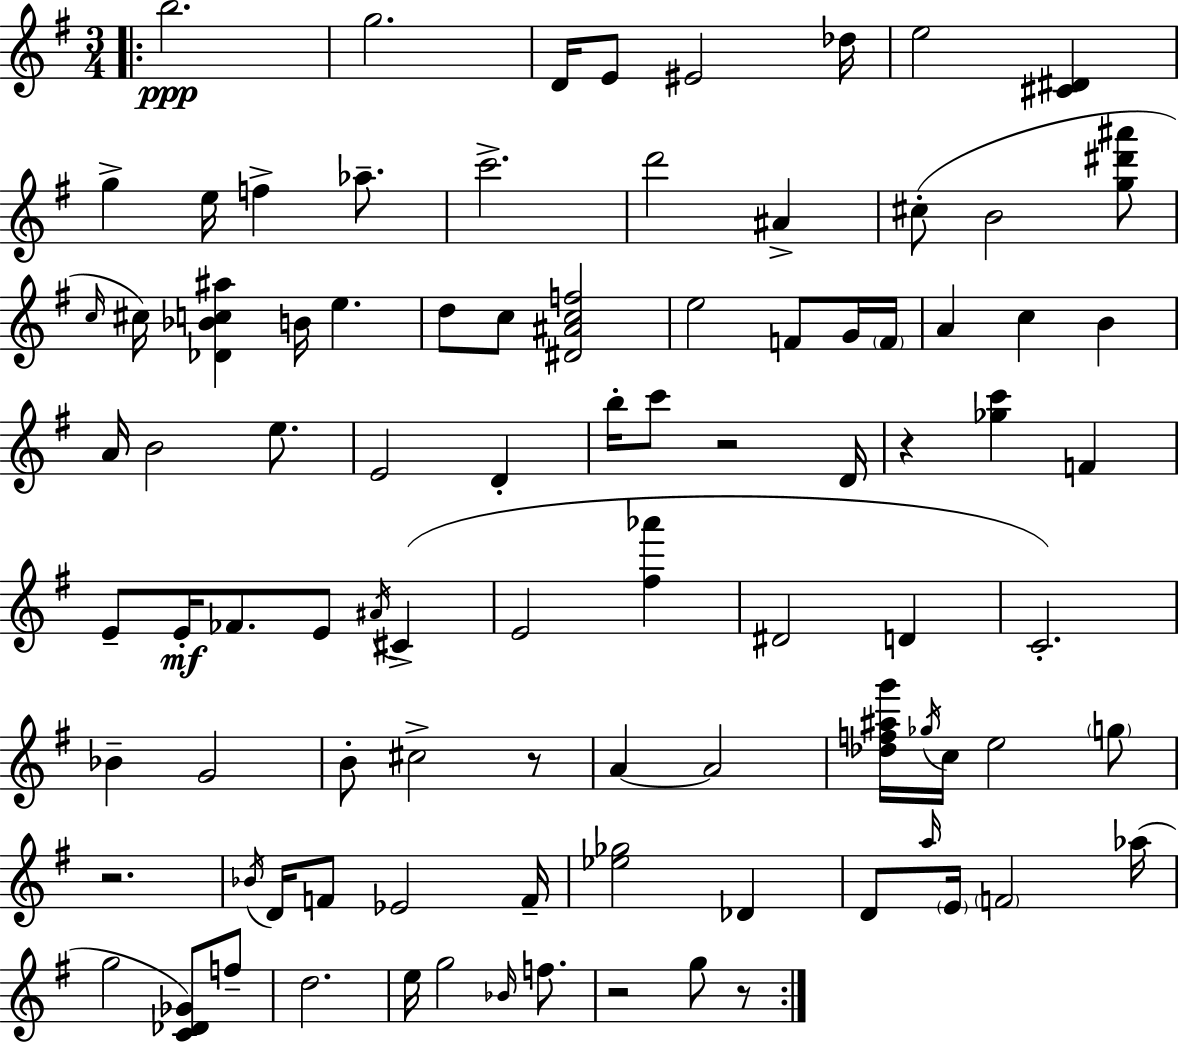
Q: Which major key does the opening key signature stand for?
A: G major